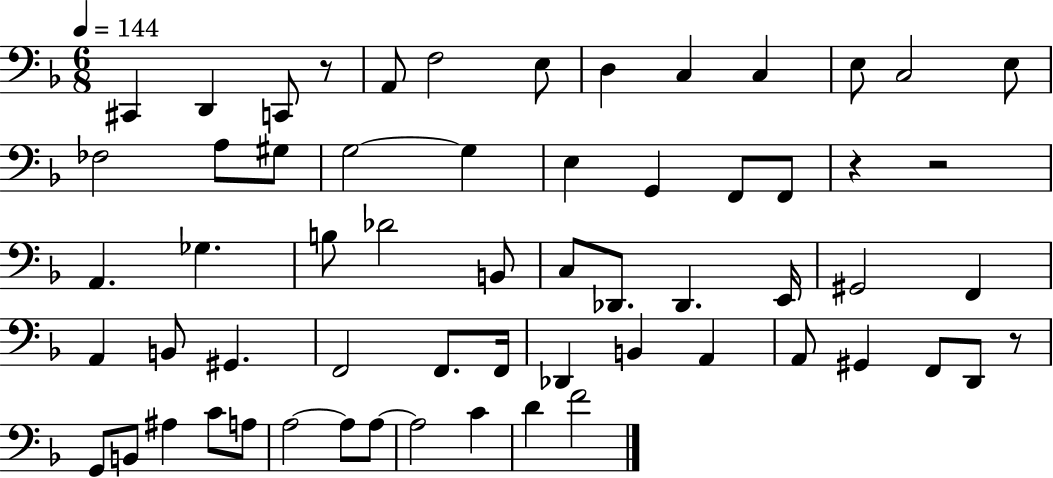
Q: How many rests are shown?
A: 4